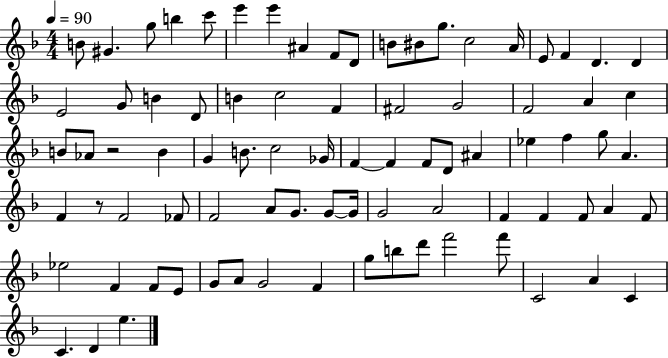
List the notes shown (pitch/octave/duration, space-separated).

B4/e G#4/q. G5/e B5/q C6/e E6/q E6/q A#4/q F4/e D4/e B4/e B#4/e G5/e. C5/h A4/s E4/e F4/q D4/q. D4/q E4/h G4/e B4/q D4/e B4/q C5/h F4/q F#4/h G4/h F4/h A4/q C5/q B4/e Ab4/e R/h B4/q G4/q B4/e. C5/h Gb4/s F4/q F4/q F4/e D4/e A#4/q Eb5/q F5/q G5/e A4/q. F4/q R/e F4/h Fb4/e F4/h A4/e G4/e. G4/e G4/s G4/h A4/h F4/q F4/q F4/e A4/q F4/e Eb5/h F4/q F4/e E4/e G4/e A4/e G4/h F4/q G5/e B5/e D6/e F6/h F6/e C4/h A4/q C4/q C4/q. D4/q E5/q.